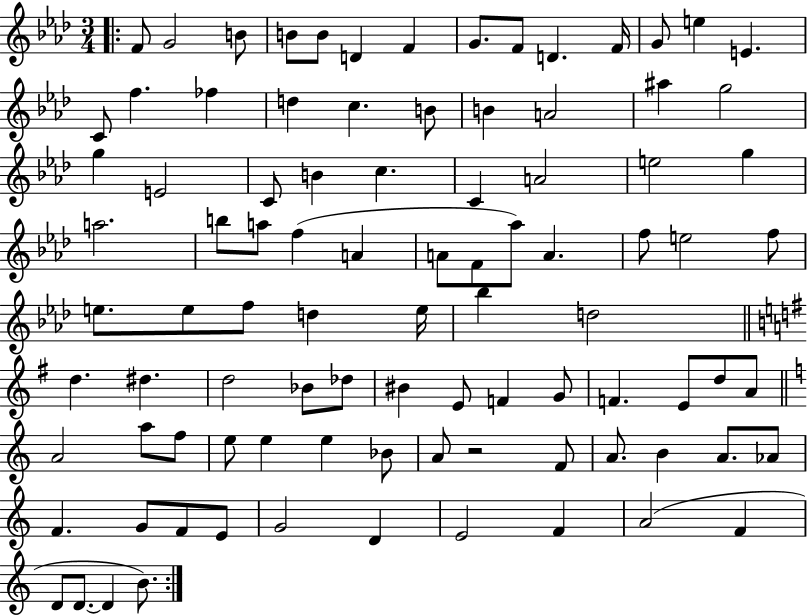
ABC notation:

X:1
T:
M:3/4
L:1/8
K:Ab
|: F G4 =B | =B =B =D2 F2 | G3/2 F =D3 F/2 | G =e2 =E3 |
C f3 _f2 | =d2 c3 =B | =B2 =A4 | ^a2 g4 |
g2 =E4 | C =B2 c3 | C2 =A4 | =e4 g2 |
=a6 | =b =a (f2 =A2 | =A F _a) =A3 | f =e4 f |
=e3/2 =e f =d2 =e/2 | b2 =d4 ||
K:Em
d3 ^d3 | d4 _B _d | ^B2 E =F2 G | =F3 E d A ||
K:C
A4 a f | e e2 e2 _B | A z4 F | A3/2 B2 A3/2 _A |
F3 G F E | G4 D2 | E4 F2 | (A4 F2 |
D D3/2- D2 B3/2) :|